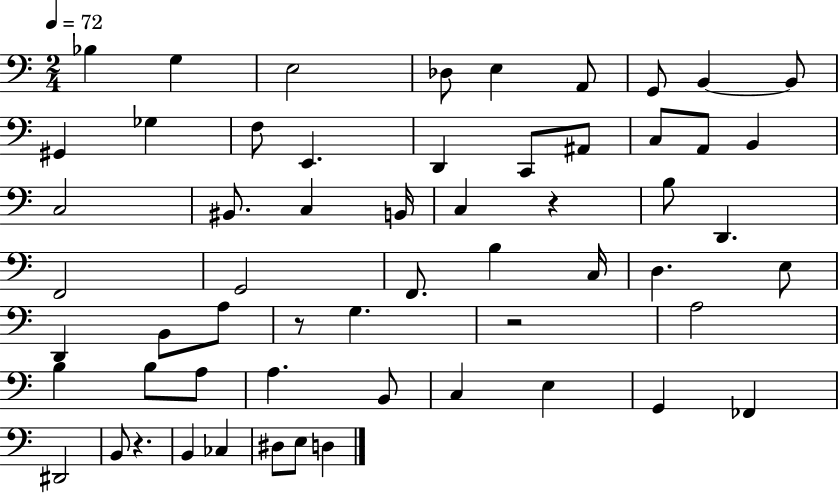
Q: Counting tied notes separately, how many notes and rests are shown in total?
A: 58